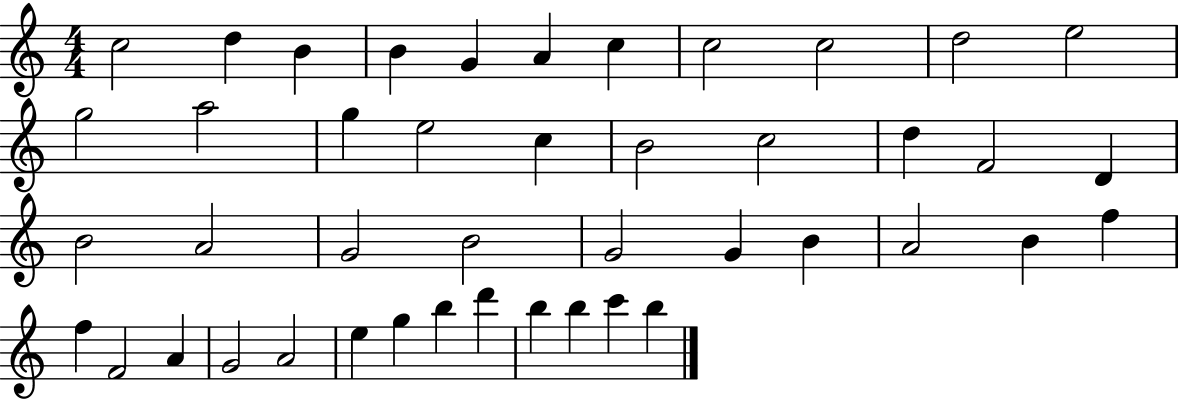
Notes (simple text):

C5/h D5/q B4/q B4/q G4/q A4/q C5/q C5/h C5/h D5/h E5/h G5/h A5/h G5/q E5/h C5/q B4/h C5/h D5/q F4/h D4/q B4/h A4/h G4/h B4/h G4/h G4/q B4/q A4/h B4/q F5/q F5/q F4/h A4/q G4/h A4/h E5/q G5/q B5/q D6/q B5/q B5/q C6/q B5/q